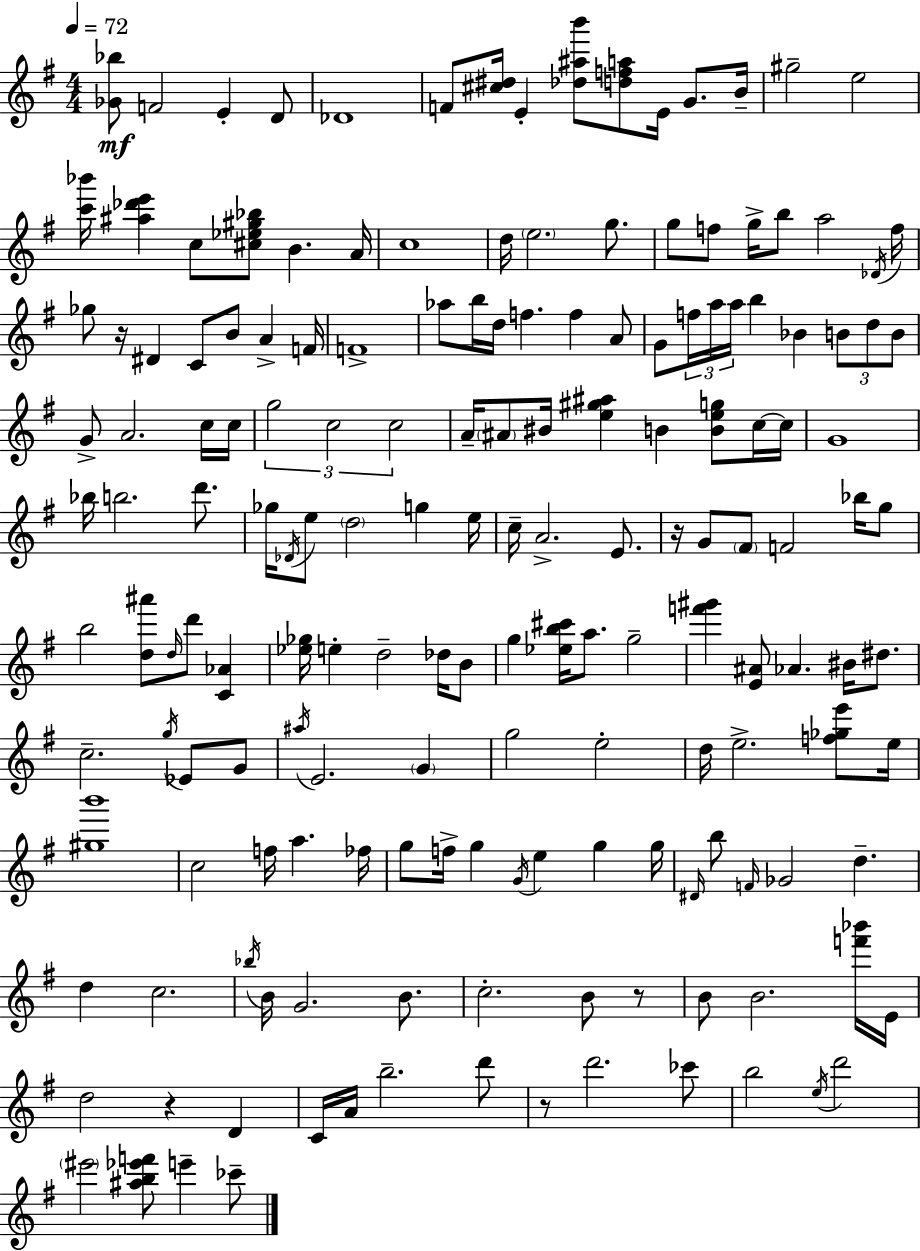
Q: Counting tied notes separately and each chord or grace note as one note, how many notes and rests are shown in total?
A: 168